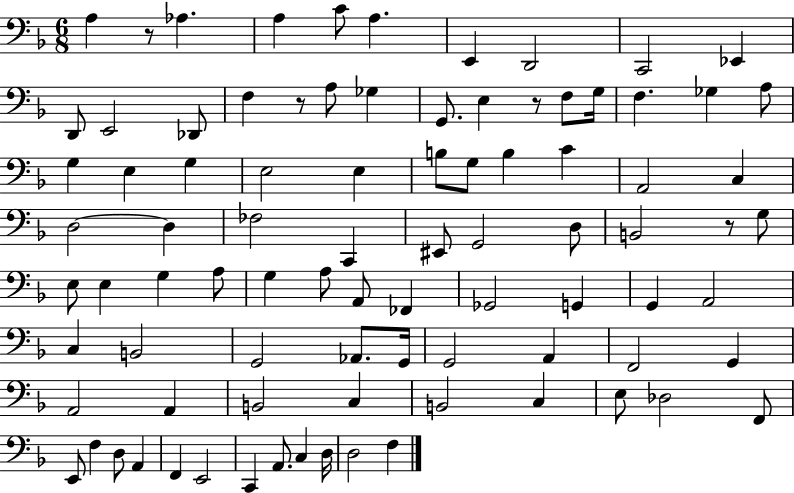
A3/q R/e Ab3/q. A3/q C4/e A3/q. E2/q D2/h C2/h Eb2/q D2/e E2/h Db2/e F3/q R/e A3/e Gb3/q G2/e. E3/q R/e F3/e G3/s F3/q. Gb3/q A3/e G3/q E3/q G3/q E3/h E3/q B3/e G3/e B3/q C4/q A2/h C3/q D3/h D3/q Fb3/h C2/q E#2/e G2/h D3/e B2/h R/e G3/e E3/e E3/q G3/q A3/e G3/q A3/e A2/e Fb2/q Gb2/h G2/q G2/q A2/h C3/q B2/h G2/h Ab2/e. G2/s G2/h A2/q F2/h G2/q A2/h A2/q B2/h C3/q B2/h C3/q E3/e Db3/h F2/e E2/e F3/q D3/e A2/q F2/q E2/h C2/q A2/e. C3/q D3/s D3/h F3/q